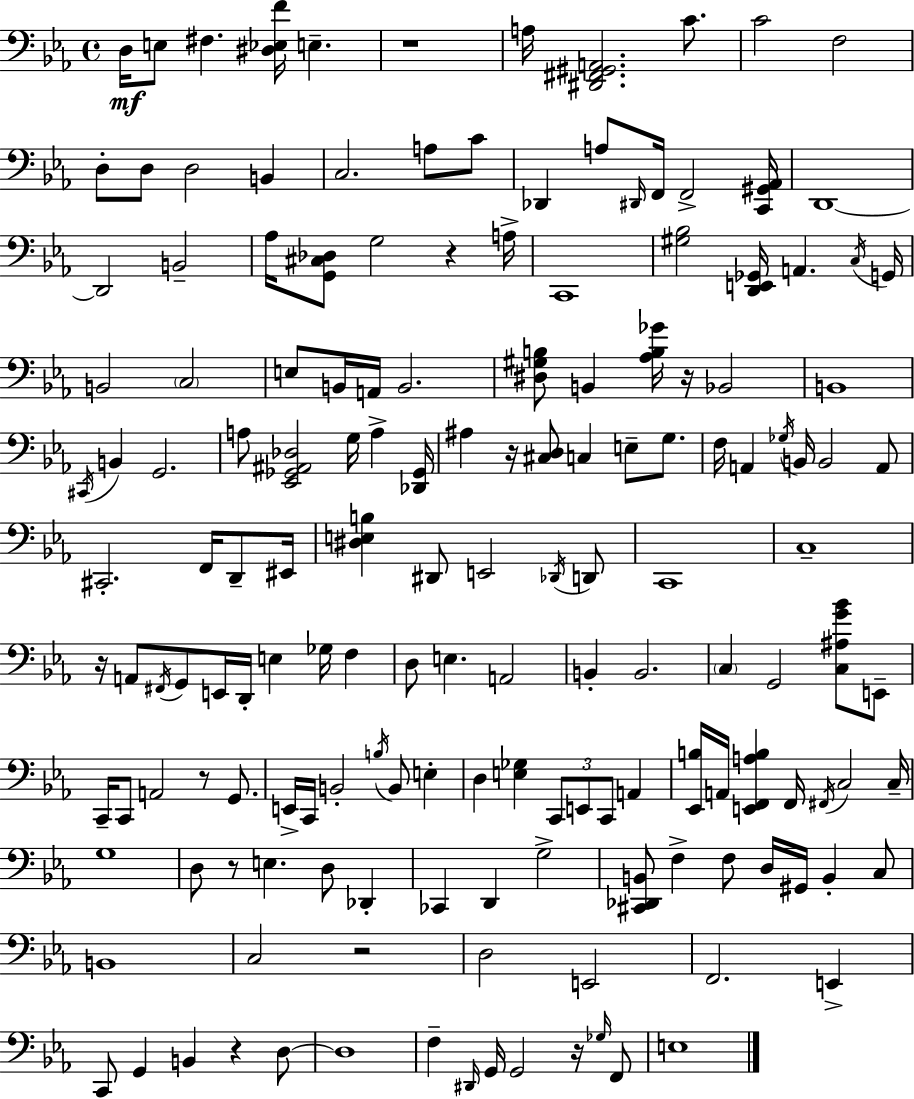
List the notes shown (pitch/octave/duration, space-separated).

D3/s E3/e F#3/q. [D#3,Eb3,F4]/s E3/q. R/w A3/s [D#2,F#2,G#2,A2]/h. C4/e. C4/h F3/h D3/e D3/e D3/h B2/q C3/h. A3/e C4/e Db2/q A3/e {D#2/s} F2/s F2/h [C2,G#2,Ab2]/s D2/w D2/h B2/h Ab3/s [G2,C#3,Db3]/e G3/h R/q A3/s C2/w [G#3,Bb3]/h [D2,E2,Gb2]/s A2/q. {C3/s} G2/s B2/h C3/h E3/e B2/s A2/s B2/h. [D#3,G#3,B3]/e B2/q [Ab3,B3,Gb4]/s R/s Bb2/h B2/w {C#2/s} B2/q G2/h. A3/e [Eb2,Gb2,A#2,Db3]/h G3/s A3/q [Db2,Gb2]/s A#3/q R/s [C#3,D3]/e C3/q E3/e G3/e. F3/s A2/q {Gb3/s} B2/s B2/h A2/e C#2/h. F2/s D2/e E#2/s [D#3,E3,B3]/q D#2/e E2/h {Db2/s} D2/e C2/w C3/w R/s A2/e {F#2/s} G2/e E2/s D2/s E3/q Gb3/s F3/q D3/e E3/q. A2/h B2/q B2/h. C3/q G2/h [C3,A#3,G4,Bb4]/e E2/e C2/s C2/e A2/h R/e G2/e. E2/s C2/s B2/h {B3/s} B2/e E3/q D3/q [E3,Gb3]/q 3(C2/e E2/e C2/e) A2/q [Eb2,B3]/s A2/s [E2,F2,A3,B3]/q F2/s {F#2/s} C3/h C3/s G3/w D3/e R/e E3/q. D3/e Db2/q Cb2/q D2/q G3/h [C#2,Db2,B2]/e F3/q F3/e D3/s G#2/s B2/q C3/e B2/w C3/h R/h D3/h E2/h F2/h. E2/q C2/e G2/q B2/q R/q D3/e D3/w F3/q {D#2/s} G2/s G2/h R/s {Gb3/s} F2/e E3/w